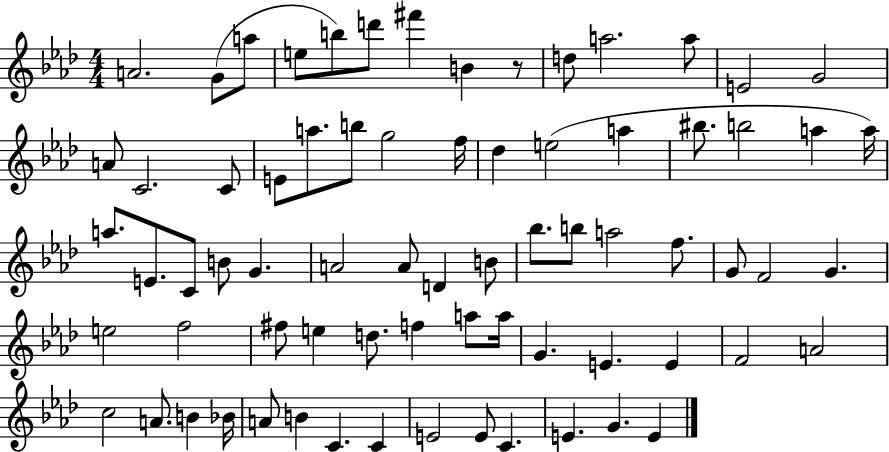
A4/h. G4/e A5/e E5/e B5/e D6/e F#6/q B4/q R/e D5/e A5/h. A5/e E4/h G4/h A4/e C4/h. C4/e E4/e A5/e. B5/e G5/h F5/s Db5/q E5/h A5/q B#5/e. B5/h A5/q A5/s A5/e. E4/e. C4/e B4/e G4/q. A4/h A4/e D4/q B4/e Bb5/e. B5/e A5/h F5/e. G4/e F4/h G4/q. E5/h F5/h F#5/e E5/q D5/e. F5/q A5/e A5/s G4/q. E4/q. E4/q F4/h A4/h C5/h A4/e. B4/q Bb4/s A4/e B4/q C4/q. C4/q E4/h E4/e C4/q. E4/q. G4/q. E4/q